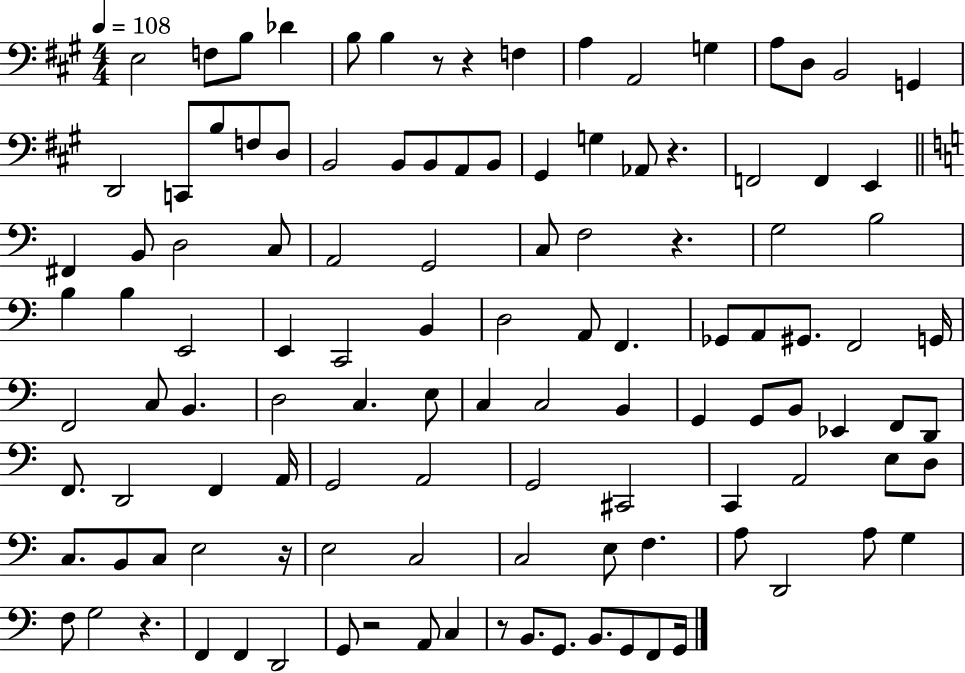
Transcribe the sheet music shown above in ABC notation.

X:1
T:
M:4/4
L:1/8
Q:1/4=108
K:A clef=bass
E,4 =F, B, _D2 | B, B,2 z z2 =F,2 | A,2 A,,4 =G,2 | A, D, B,,4 =G,,2 |
D,,4 =C,, B, =F, D, | B,,4 B,, B,, A,, B,, | G,,2 =G,2 _A,, z3 | =F,,4 =F,,2 E,,2 ||
K:C clef=bass
^F,,2 B,, D,4 C, | A,,4 G,,4 | C, F,4 z3 | G,4 B,4 |
B,2 B,2 E,,4 | E,,2 C,,4 B,,2 | D,4 A,, F,,3 | _G,, A,, ^G,,3/2 F,,4 =G,,/2 |
F,,4 C, B,,3 | D,4 C,3 E, | C,2 C,4 B,,2 | G,,2 G,, B,, _E,,2 F,, D,, |
F,,3/2 D,,4 F,,2 A,,/2 | G,,4 A,,4 | G,,4 ^C,,4 | C,,2 A,,4 E, D, |
C,3/2 B,, C, E,4 z/2 | E,4 C,4 | C,4 E, F,3 | A, D,,4 A, G,2 |
F, G,4 z3 | F,,2 F,,2 D,,4 | G,, z4 A,, C,2 | z B,,3/2 G,,3/2 B,,3/2 G,, F,, G,,/2 |]